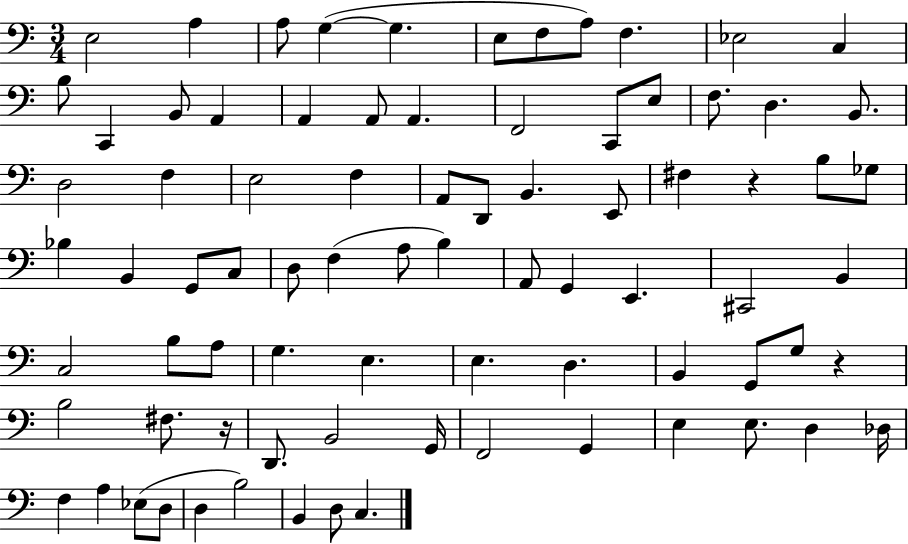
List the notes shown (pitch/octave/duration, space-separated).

E3/h A3/q A3/e G3/q G3/q. E3/e F3/e A3/e F3/q. Eb3/h C3/q B3/e C2/q B2/e A2/q A2/q A2/e A2/q. F2/h C2/e E3/e F3/e. D3/q. B2/e. D3/h F3/q E3/h F3/q A2/e D2/e B2/q. E2/e F#3/q R/q B3/e Gb3/e Bb3/q B2/q G2/e C3/e D3/e F3/q A3/e B3/q A2/e G2/q E2/q. C#2/h B2/q C3/h B3/e A3/e G3/q. E3/q. E3/q. D3/q. B2/q G2/e G3/e R/q B3/h F#3/e. R/s D2/e. B2/h G2/s F2/h G2/q E3/q E3/e. D3/q Db3/s F3/q A3/q Eb3/e D3/e D3/q B3/h B2/q D3/e C3/q.